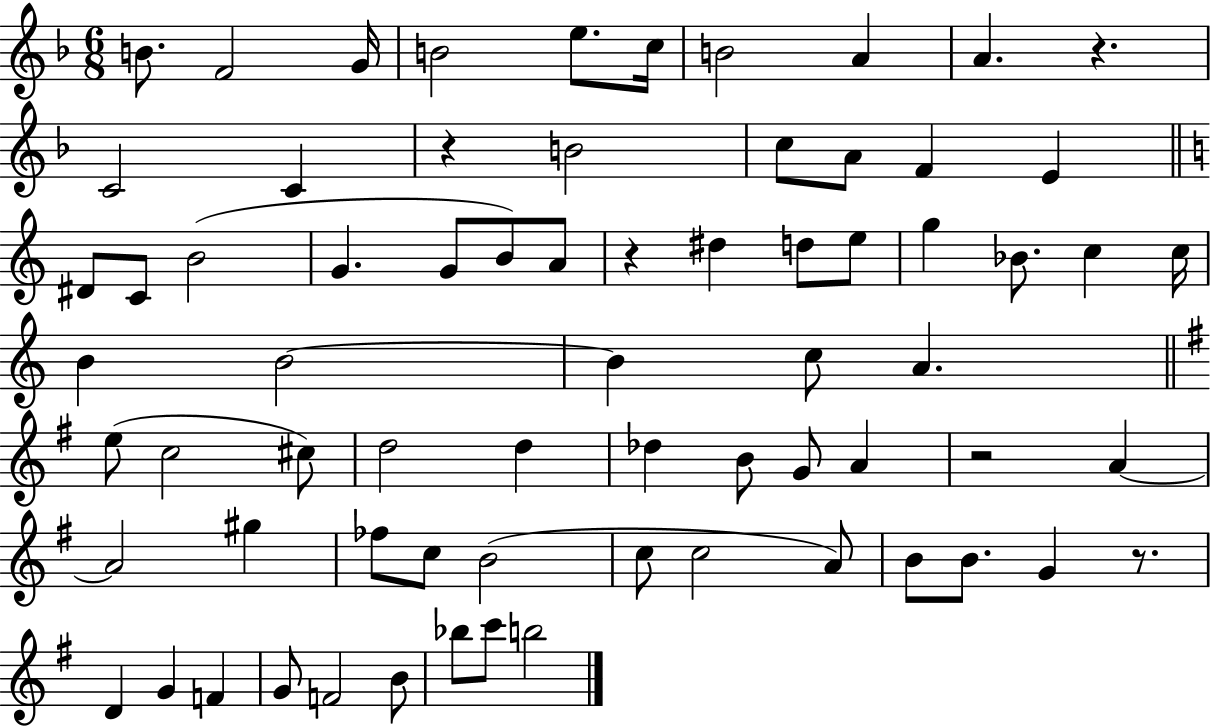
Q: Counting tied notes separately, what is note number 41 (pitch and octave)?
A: Db5